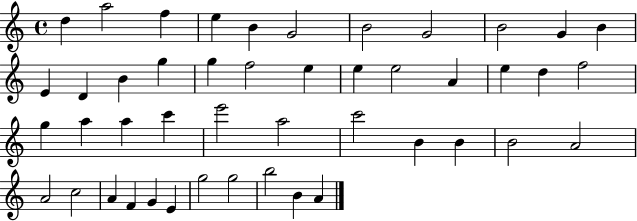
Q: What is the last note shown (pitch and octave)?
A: A4